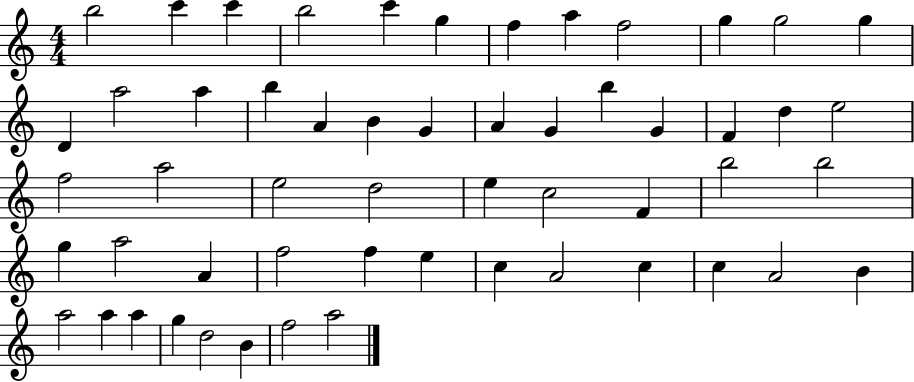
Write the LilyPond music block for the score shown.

{
  \clef treble
  \numericTimeSignature
  \time 4/4
  \key c \major
  b''2 c'''4 c'''4 | b''2 c'''4 g''4 | f''4 a''4 f''2 | g''4 g''2 g''4 | \break d'4 a''2 a''4 | b''4 a'4 b'4 g'4 | a'4 g'4 b''4 g'4 | f'4 d''4 e''2 | \break f''2 a''2 | e''2 d''2 | e''4 c''2 f'4 | b''2 b''2 | \break g''4 a''2 a'4 | f''2 f''4 e''4 | c''4 a'2 c''4 | c''4 a'2 b'4 | \break a''2 a''4 a''4 | g''4 d''2 b'4 | f''2 a''2 | \bar "|."
}